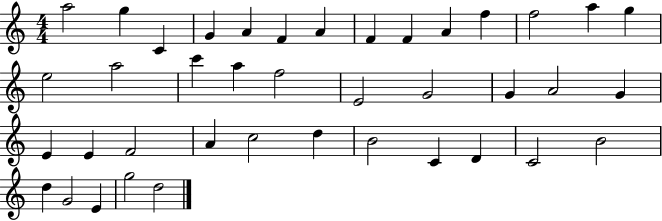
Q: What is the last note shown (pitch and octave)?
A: D5